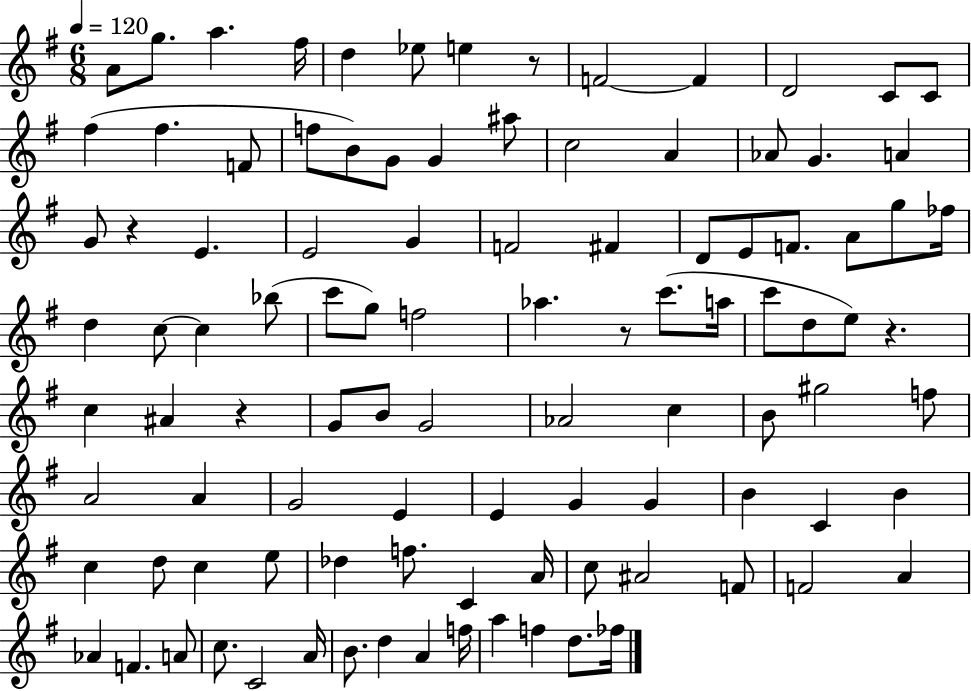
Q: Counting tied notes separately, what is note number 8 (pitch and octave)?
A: F4